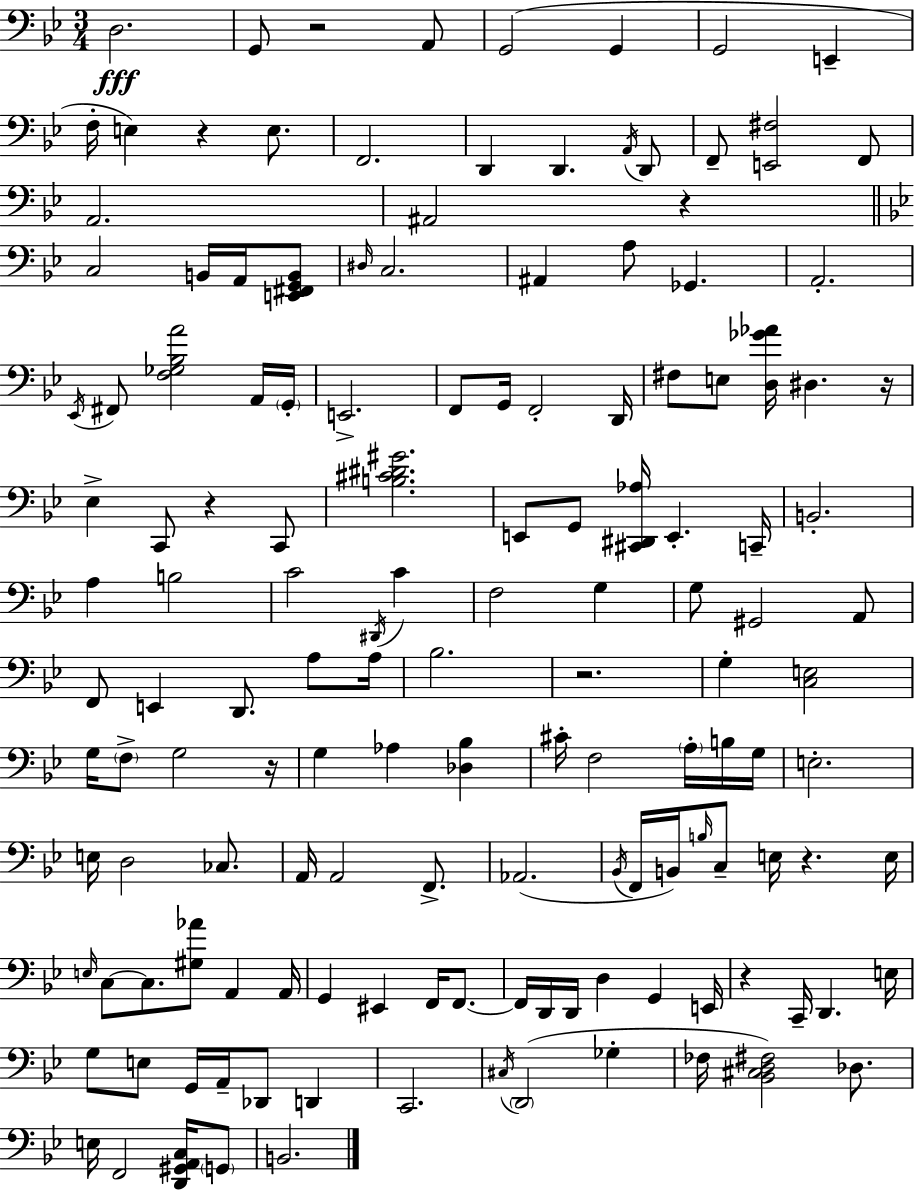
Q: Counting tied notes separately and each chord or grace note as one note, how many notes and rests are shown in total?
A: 144